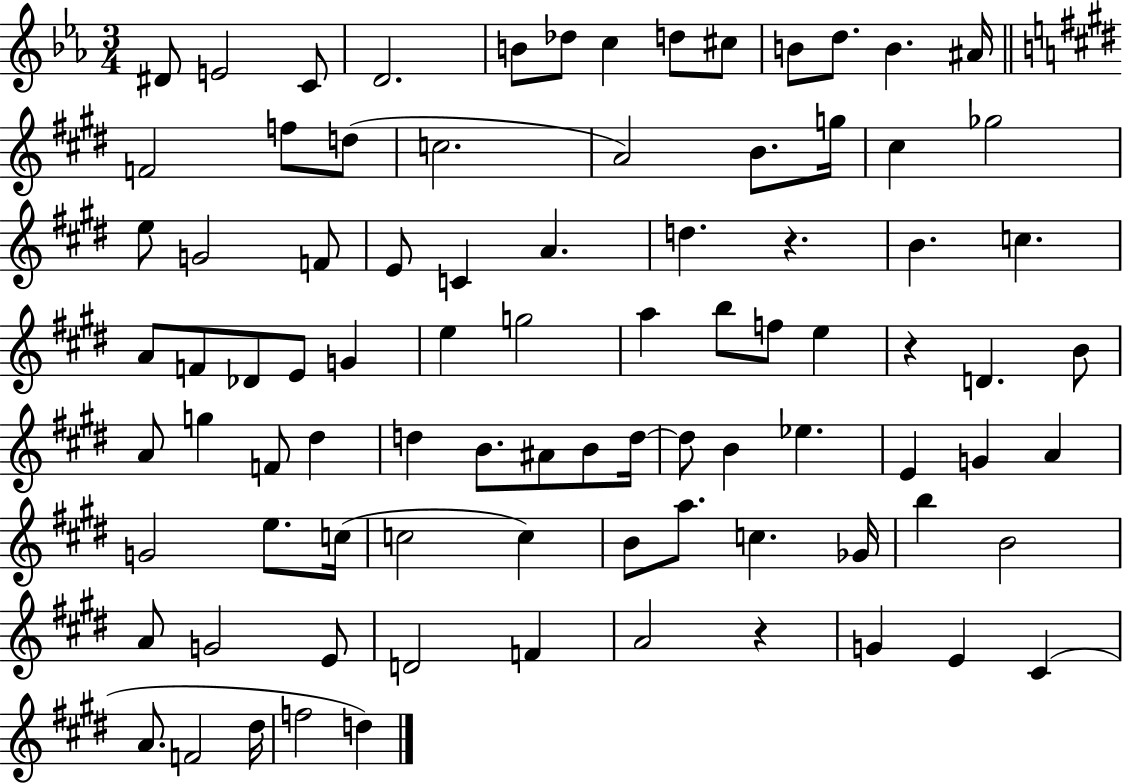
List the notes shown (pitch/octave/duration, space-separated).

D#4/e E4/h C4/e D4/h. B4/e Db5/e C5/q D5/e C#5/e B4/e D5/e. B4/q. A#4/s F4/h F5/e D5/e C5/h. A4/h B4/e. G5/s C#5/q Gb5/h E5/e G4/h F4/e E4/e C4/q A4/q. D5/q. R/q. B4/q. C5/q. A4/e F4/e Db4/e E4/e G4/q E5/q G5/h A5/q B5/e F5/e E5/q R/q D4/q. B4/e A4/e G5/q F4/e D#5/q D5/q B4/e. A#4/e B4/e D5/s D5/e B4/q Eb5/q. E4/q G4/q A4/q G4/h E5/e. C5/s C5/h C5/q B4/e A5/e. C5/q. Gb4/s B5/q B4/h A4/e G4/h E4/e D4/h F4/q A4/h R/q G4/q E4/q C#4/q A4/e. F4/h D#5/s F5/h D5/q